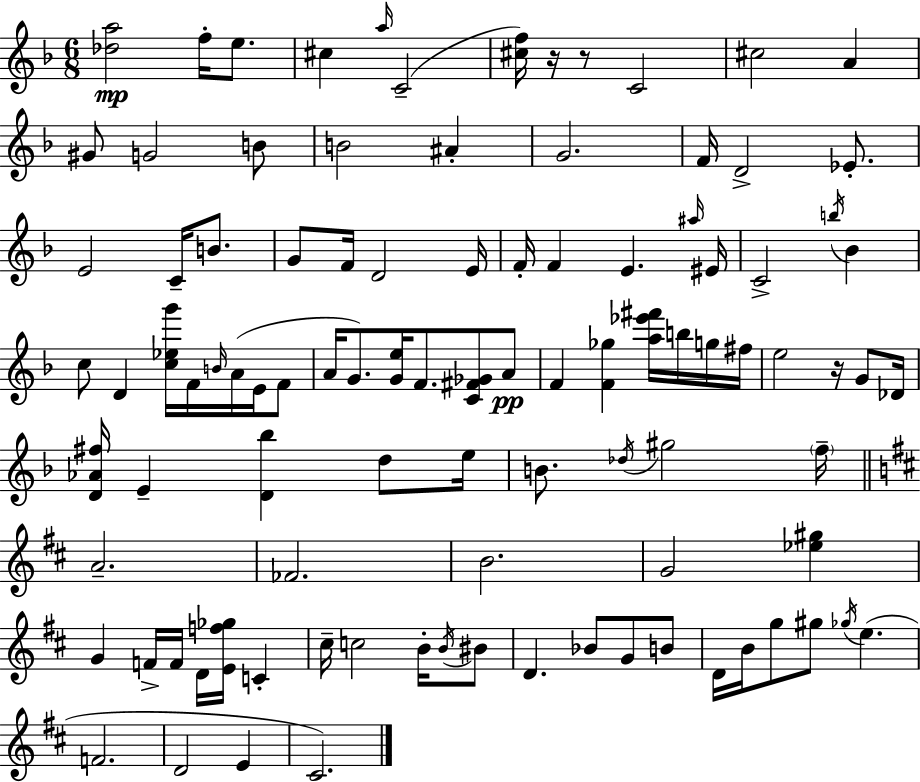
[Db5,A5]/h F5/s E5/e. C#5/q {A5/s} C4/h [C#5,F5]/s R/s R/e C4/h C#5/h A4/q G#4/e G4/h B4/e B4/h A#4/q G4/h. F4/s D4/h Eb4/e. E4/h C4/s B4/e. G4/e F4/s D4/h E4/s F4/s F4/q E4/q. {A#5/s} E#4/s C4/h {B5/s} Bb4/q C5/e D4/q [C5,Eb5,G6]/s F4/s {B4/s} A4/s E4/s F4/e A4/s G4/e. [G4,E5]/s F4/e. [C4,F#4,Gb4]/e A4/e F4/q [F4,Gb5]/q [A5,Eb6,F#6]/s B5/s G5/s F#5/s E5/h R/s G4/e Db4/s [D4,Ab4,F#5]/s E4/q [D4,Bb5]/q D5/e E5/s B4/e. {Db5/s} G#5/h F5/s A4/h. Fb4/h. B4/h. G4/h [Eb5,G#5]/q G4/q F4/s F4/s D4/s [E4,F5,Gb5]/s C4/q C#5/s C5/h B4/s {B4/s} B#4/e D4/q. Bb4/e G4/e B4/e D4/s B4/s G5/e G#5/e {Gb5/s} E5/q. F4/h. D4/h E4/q C#4/h.